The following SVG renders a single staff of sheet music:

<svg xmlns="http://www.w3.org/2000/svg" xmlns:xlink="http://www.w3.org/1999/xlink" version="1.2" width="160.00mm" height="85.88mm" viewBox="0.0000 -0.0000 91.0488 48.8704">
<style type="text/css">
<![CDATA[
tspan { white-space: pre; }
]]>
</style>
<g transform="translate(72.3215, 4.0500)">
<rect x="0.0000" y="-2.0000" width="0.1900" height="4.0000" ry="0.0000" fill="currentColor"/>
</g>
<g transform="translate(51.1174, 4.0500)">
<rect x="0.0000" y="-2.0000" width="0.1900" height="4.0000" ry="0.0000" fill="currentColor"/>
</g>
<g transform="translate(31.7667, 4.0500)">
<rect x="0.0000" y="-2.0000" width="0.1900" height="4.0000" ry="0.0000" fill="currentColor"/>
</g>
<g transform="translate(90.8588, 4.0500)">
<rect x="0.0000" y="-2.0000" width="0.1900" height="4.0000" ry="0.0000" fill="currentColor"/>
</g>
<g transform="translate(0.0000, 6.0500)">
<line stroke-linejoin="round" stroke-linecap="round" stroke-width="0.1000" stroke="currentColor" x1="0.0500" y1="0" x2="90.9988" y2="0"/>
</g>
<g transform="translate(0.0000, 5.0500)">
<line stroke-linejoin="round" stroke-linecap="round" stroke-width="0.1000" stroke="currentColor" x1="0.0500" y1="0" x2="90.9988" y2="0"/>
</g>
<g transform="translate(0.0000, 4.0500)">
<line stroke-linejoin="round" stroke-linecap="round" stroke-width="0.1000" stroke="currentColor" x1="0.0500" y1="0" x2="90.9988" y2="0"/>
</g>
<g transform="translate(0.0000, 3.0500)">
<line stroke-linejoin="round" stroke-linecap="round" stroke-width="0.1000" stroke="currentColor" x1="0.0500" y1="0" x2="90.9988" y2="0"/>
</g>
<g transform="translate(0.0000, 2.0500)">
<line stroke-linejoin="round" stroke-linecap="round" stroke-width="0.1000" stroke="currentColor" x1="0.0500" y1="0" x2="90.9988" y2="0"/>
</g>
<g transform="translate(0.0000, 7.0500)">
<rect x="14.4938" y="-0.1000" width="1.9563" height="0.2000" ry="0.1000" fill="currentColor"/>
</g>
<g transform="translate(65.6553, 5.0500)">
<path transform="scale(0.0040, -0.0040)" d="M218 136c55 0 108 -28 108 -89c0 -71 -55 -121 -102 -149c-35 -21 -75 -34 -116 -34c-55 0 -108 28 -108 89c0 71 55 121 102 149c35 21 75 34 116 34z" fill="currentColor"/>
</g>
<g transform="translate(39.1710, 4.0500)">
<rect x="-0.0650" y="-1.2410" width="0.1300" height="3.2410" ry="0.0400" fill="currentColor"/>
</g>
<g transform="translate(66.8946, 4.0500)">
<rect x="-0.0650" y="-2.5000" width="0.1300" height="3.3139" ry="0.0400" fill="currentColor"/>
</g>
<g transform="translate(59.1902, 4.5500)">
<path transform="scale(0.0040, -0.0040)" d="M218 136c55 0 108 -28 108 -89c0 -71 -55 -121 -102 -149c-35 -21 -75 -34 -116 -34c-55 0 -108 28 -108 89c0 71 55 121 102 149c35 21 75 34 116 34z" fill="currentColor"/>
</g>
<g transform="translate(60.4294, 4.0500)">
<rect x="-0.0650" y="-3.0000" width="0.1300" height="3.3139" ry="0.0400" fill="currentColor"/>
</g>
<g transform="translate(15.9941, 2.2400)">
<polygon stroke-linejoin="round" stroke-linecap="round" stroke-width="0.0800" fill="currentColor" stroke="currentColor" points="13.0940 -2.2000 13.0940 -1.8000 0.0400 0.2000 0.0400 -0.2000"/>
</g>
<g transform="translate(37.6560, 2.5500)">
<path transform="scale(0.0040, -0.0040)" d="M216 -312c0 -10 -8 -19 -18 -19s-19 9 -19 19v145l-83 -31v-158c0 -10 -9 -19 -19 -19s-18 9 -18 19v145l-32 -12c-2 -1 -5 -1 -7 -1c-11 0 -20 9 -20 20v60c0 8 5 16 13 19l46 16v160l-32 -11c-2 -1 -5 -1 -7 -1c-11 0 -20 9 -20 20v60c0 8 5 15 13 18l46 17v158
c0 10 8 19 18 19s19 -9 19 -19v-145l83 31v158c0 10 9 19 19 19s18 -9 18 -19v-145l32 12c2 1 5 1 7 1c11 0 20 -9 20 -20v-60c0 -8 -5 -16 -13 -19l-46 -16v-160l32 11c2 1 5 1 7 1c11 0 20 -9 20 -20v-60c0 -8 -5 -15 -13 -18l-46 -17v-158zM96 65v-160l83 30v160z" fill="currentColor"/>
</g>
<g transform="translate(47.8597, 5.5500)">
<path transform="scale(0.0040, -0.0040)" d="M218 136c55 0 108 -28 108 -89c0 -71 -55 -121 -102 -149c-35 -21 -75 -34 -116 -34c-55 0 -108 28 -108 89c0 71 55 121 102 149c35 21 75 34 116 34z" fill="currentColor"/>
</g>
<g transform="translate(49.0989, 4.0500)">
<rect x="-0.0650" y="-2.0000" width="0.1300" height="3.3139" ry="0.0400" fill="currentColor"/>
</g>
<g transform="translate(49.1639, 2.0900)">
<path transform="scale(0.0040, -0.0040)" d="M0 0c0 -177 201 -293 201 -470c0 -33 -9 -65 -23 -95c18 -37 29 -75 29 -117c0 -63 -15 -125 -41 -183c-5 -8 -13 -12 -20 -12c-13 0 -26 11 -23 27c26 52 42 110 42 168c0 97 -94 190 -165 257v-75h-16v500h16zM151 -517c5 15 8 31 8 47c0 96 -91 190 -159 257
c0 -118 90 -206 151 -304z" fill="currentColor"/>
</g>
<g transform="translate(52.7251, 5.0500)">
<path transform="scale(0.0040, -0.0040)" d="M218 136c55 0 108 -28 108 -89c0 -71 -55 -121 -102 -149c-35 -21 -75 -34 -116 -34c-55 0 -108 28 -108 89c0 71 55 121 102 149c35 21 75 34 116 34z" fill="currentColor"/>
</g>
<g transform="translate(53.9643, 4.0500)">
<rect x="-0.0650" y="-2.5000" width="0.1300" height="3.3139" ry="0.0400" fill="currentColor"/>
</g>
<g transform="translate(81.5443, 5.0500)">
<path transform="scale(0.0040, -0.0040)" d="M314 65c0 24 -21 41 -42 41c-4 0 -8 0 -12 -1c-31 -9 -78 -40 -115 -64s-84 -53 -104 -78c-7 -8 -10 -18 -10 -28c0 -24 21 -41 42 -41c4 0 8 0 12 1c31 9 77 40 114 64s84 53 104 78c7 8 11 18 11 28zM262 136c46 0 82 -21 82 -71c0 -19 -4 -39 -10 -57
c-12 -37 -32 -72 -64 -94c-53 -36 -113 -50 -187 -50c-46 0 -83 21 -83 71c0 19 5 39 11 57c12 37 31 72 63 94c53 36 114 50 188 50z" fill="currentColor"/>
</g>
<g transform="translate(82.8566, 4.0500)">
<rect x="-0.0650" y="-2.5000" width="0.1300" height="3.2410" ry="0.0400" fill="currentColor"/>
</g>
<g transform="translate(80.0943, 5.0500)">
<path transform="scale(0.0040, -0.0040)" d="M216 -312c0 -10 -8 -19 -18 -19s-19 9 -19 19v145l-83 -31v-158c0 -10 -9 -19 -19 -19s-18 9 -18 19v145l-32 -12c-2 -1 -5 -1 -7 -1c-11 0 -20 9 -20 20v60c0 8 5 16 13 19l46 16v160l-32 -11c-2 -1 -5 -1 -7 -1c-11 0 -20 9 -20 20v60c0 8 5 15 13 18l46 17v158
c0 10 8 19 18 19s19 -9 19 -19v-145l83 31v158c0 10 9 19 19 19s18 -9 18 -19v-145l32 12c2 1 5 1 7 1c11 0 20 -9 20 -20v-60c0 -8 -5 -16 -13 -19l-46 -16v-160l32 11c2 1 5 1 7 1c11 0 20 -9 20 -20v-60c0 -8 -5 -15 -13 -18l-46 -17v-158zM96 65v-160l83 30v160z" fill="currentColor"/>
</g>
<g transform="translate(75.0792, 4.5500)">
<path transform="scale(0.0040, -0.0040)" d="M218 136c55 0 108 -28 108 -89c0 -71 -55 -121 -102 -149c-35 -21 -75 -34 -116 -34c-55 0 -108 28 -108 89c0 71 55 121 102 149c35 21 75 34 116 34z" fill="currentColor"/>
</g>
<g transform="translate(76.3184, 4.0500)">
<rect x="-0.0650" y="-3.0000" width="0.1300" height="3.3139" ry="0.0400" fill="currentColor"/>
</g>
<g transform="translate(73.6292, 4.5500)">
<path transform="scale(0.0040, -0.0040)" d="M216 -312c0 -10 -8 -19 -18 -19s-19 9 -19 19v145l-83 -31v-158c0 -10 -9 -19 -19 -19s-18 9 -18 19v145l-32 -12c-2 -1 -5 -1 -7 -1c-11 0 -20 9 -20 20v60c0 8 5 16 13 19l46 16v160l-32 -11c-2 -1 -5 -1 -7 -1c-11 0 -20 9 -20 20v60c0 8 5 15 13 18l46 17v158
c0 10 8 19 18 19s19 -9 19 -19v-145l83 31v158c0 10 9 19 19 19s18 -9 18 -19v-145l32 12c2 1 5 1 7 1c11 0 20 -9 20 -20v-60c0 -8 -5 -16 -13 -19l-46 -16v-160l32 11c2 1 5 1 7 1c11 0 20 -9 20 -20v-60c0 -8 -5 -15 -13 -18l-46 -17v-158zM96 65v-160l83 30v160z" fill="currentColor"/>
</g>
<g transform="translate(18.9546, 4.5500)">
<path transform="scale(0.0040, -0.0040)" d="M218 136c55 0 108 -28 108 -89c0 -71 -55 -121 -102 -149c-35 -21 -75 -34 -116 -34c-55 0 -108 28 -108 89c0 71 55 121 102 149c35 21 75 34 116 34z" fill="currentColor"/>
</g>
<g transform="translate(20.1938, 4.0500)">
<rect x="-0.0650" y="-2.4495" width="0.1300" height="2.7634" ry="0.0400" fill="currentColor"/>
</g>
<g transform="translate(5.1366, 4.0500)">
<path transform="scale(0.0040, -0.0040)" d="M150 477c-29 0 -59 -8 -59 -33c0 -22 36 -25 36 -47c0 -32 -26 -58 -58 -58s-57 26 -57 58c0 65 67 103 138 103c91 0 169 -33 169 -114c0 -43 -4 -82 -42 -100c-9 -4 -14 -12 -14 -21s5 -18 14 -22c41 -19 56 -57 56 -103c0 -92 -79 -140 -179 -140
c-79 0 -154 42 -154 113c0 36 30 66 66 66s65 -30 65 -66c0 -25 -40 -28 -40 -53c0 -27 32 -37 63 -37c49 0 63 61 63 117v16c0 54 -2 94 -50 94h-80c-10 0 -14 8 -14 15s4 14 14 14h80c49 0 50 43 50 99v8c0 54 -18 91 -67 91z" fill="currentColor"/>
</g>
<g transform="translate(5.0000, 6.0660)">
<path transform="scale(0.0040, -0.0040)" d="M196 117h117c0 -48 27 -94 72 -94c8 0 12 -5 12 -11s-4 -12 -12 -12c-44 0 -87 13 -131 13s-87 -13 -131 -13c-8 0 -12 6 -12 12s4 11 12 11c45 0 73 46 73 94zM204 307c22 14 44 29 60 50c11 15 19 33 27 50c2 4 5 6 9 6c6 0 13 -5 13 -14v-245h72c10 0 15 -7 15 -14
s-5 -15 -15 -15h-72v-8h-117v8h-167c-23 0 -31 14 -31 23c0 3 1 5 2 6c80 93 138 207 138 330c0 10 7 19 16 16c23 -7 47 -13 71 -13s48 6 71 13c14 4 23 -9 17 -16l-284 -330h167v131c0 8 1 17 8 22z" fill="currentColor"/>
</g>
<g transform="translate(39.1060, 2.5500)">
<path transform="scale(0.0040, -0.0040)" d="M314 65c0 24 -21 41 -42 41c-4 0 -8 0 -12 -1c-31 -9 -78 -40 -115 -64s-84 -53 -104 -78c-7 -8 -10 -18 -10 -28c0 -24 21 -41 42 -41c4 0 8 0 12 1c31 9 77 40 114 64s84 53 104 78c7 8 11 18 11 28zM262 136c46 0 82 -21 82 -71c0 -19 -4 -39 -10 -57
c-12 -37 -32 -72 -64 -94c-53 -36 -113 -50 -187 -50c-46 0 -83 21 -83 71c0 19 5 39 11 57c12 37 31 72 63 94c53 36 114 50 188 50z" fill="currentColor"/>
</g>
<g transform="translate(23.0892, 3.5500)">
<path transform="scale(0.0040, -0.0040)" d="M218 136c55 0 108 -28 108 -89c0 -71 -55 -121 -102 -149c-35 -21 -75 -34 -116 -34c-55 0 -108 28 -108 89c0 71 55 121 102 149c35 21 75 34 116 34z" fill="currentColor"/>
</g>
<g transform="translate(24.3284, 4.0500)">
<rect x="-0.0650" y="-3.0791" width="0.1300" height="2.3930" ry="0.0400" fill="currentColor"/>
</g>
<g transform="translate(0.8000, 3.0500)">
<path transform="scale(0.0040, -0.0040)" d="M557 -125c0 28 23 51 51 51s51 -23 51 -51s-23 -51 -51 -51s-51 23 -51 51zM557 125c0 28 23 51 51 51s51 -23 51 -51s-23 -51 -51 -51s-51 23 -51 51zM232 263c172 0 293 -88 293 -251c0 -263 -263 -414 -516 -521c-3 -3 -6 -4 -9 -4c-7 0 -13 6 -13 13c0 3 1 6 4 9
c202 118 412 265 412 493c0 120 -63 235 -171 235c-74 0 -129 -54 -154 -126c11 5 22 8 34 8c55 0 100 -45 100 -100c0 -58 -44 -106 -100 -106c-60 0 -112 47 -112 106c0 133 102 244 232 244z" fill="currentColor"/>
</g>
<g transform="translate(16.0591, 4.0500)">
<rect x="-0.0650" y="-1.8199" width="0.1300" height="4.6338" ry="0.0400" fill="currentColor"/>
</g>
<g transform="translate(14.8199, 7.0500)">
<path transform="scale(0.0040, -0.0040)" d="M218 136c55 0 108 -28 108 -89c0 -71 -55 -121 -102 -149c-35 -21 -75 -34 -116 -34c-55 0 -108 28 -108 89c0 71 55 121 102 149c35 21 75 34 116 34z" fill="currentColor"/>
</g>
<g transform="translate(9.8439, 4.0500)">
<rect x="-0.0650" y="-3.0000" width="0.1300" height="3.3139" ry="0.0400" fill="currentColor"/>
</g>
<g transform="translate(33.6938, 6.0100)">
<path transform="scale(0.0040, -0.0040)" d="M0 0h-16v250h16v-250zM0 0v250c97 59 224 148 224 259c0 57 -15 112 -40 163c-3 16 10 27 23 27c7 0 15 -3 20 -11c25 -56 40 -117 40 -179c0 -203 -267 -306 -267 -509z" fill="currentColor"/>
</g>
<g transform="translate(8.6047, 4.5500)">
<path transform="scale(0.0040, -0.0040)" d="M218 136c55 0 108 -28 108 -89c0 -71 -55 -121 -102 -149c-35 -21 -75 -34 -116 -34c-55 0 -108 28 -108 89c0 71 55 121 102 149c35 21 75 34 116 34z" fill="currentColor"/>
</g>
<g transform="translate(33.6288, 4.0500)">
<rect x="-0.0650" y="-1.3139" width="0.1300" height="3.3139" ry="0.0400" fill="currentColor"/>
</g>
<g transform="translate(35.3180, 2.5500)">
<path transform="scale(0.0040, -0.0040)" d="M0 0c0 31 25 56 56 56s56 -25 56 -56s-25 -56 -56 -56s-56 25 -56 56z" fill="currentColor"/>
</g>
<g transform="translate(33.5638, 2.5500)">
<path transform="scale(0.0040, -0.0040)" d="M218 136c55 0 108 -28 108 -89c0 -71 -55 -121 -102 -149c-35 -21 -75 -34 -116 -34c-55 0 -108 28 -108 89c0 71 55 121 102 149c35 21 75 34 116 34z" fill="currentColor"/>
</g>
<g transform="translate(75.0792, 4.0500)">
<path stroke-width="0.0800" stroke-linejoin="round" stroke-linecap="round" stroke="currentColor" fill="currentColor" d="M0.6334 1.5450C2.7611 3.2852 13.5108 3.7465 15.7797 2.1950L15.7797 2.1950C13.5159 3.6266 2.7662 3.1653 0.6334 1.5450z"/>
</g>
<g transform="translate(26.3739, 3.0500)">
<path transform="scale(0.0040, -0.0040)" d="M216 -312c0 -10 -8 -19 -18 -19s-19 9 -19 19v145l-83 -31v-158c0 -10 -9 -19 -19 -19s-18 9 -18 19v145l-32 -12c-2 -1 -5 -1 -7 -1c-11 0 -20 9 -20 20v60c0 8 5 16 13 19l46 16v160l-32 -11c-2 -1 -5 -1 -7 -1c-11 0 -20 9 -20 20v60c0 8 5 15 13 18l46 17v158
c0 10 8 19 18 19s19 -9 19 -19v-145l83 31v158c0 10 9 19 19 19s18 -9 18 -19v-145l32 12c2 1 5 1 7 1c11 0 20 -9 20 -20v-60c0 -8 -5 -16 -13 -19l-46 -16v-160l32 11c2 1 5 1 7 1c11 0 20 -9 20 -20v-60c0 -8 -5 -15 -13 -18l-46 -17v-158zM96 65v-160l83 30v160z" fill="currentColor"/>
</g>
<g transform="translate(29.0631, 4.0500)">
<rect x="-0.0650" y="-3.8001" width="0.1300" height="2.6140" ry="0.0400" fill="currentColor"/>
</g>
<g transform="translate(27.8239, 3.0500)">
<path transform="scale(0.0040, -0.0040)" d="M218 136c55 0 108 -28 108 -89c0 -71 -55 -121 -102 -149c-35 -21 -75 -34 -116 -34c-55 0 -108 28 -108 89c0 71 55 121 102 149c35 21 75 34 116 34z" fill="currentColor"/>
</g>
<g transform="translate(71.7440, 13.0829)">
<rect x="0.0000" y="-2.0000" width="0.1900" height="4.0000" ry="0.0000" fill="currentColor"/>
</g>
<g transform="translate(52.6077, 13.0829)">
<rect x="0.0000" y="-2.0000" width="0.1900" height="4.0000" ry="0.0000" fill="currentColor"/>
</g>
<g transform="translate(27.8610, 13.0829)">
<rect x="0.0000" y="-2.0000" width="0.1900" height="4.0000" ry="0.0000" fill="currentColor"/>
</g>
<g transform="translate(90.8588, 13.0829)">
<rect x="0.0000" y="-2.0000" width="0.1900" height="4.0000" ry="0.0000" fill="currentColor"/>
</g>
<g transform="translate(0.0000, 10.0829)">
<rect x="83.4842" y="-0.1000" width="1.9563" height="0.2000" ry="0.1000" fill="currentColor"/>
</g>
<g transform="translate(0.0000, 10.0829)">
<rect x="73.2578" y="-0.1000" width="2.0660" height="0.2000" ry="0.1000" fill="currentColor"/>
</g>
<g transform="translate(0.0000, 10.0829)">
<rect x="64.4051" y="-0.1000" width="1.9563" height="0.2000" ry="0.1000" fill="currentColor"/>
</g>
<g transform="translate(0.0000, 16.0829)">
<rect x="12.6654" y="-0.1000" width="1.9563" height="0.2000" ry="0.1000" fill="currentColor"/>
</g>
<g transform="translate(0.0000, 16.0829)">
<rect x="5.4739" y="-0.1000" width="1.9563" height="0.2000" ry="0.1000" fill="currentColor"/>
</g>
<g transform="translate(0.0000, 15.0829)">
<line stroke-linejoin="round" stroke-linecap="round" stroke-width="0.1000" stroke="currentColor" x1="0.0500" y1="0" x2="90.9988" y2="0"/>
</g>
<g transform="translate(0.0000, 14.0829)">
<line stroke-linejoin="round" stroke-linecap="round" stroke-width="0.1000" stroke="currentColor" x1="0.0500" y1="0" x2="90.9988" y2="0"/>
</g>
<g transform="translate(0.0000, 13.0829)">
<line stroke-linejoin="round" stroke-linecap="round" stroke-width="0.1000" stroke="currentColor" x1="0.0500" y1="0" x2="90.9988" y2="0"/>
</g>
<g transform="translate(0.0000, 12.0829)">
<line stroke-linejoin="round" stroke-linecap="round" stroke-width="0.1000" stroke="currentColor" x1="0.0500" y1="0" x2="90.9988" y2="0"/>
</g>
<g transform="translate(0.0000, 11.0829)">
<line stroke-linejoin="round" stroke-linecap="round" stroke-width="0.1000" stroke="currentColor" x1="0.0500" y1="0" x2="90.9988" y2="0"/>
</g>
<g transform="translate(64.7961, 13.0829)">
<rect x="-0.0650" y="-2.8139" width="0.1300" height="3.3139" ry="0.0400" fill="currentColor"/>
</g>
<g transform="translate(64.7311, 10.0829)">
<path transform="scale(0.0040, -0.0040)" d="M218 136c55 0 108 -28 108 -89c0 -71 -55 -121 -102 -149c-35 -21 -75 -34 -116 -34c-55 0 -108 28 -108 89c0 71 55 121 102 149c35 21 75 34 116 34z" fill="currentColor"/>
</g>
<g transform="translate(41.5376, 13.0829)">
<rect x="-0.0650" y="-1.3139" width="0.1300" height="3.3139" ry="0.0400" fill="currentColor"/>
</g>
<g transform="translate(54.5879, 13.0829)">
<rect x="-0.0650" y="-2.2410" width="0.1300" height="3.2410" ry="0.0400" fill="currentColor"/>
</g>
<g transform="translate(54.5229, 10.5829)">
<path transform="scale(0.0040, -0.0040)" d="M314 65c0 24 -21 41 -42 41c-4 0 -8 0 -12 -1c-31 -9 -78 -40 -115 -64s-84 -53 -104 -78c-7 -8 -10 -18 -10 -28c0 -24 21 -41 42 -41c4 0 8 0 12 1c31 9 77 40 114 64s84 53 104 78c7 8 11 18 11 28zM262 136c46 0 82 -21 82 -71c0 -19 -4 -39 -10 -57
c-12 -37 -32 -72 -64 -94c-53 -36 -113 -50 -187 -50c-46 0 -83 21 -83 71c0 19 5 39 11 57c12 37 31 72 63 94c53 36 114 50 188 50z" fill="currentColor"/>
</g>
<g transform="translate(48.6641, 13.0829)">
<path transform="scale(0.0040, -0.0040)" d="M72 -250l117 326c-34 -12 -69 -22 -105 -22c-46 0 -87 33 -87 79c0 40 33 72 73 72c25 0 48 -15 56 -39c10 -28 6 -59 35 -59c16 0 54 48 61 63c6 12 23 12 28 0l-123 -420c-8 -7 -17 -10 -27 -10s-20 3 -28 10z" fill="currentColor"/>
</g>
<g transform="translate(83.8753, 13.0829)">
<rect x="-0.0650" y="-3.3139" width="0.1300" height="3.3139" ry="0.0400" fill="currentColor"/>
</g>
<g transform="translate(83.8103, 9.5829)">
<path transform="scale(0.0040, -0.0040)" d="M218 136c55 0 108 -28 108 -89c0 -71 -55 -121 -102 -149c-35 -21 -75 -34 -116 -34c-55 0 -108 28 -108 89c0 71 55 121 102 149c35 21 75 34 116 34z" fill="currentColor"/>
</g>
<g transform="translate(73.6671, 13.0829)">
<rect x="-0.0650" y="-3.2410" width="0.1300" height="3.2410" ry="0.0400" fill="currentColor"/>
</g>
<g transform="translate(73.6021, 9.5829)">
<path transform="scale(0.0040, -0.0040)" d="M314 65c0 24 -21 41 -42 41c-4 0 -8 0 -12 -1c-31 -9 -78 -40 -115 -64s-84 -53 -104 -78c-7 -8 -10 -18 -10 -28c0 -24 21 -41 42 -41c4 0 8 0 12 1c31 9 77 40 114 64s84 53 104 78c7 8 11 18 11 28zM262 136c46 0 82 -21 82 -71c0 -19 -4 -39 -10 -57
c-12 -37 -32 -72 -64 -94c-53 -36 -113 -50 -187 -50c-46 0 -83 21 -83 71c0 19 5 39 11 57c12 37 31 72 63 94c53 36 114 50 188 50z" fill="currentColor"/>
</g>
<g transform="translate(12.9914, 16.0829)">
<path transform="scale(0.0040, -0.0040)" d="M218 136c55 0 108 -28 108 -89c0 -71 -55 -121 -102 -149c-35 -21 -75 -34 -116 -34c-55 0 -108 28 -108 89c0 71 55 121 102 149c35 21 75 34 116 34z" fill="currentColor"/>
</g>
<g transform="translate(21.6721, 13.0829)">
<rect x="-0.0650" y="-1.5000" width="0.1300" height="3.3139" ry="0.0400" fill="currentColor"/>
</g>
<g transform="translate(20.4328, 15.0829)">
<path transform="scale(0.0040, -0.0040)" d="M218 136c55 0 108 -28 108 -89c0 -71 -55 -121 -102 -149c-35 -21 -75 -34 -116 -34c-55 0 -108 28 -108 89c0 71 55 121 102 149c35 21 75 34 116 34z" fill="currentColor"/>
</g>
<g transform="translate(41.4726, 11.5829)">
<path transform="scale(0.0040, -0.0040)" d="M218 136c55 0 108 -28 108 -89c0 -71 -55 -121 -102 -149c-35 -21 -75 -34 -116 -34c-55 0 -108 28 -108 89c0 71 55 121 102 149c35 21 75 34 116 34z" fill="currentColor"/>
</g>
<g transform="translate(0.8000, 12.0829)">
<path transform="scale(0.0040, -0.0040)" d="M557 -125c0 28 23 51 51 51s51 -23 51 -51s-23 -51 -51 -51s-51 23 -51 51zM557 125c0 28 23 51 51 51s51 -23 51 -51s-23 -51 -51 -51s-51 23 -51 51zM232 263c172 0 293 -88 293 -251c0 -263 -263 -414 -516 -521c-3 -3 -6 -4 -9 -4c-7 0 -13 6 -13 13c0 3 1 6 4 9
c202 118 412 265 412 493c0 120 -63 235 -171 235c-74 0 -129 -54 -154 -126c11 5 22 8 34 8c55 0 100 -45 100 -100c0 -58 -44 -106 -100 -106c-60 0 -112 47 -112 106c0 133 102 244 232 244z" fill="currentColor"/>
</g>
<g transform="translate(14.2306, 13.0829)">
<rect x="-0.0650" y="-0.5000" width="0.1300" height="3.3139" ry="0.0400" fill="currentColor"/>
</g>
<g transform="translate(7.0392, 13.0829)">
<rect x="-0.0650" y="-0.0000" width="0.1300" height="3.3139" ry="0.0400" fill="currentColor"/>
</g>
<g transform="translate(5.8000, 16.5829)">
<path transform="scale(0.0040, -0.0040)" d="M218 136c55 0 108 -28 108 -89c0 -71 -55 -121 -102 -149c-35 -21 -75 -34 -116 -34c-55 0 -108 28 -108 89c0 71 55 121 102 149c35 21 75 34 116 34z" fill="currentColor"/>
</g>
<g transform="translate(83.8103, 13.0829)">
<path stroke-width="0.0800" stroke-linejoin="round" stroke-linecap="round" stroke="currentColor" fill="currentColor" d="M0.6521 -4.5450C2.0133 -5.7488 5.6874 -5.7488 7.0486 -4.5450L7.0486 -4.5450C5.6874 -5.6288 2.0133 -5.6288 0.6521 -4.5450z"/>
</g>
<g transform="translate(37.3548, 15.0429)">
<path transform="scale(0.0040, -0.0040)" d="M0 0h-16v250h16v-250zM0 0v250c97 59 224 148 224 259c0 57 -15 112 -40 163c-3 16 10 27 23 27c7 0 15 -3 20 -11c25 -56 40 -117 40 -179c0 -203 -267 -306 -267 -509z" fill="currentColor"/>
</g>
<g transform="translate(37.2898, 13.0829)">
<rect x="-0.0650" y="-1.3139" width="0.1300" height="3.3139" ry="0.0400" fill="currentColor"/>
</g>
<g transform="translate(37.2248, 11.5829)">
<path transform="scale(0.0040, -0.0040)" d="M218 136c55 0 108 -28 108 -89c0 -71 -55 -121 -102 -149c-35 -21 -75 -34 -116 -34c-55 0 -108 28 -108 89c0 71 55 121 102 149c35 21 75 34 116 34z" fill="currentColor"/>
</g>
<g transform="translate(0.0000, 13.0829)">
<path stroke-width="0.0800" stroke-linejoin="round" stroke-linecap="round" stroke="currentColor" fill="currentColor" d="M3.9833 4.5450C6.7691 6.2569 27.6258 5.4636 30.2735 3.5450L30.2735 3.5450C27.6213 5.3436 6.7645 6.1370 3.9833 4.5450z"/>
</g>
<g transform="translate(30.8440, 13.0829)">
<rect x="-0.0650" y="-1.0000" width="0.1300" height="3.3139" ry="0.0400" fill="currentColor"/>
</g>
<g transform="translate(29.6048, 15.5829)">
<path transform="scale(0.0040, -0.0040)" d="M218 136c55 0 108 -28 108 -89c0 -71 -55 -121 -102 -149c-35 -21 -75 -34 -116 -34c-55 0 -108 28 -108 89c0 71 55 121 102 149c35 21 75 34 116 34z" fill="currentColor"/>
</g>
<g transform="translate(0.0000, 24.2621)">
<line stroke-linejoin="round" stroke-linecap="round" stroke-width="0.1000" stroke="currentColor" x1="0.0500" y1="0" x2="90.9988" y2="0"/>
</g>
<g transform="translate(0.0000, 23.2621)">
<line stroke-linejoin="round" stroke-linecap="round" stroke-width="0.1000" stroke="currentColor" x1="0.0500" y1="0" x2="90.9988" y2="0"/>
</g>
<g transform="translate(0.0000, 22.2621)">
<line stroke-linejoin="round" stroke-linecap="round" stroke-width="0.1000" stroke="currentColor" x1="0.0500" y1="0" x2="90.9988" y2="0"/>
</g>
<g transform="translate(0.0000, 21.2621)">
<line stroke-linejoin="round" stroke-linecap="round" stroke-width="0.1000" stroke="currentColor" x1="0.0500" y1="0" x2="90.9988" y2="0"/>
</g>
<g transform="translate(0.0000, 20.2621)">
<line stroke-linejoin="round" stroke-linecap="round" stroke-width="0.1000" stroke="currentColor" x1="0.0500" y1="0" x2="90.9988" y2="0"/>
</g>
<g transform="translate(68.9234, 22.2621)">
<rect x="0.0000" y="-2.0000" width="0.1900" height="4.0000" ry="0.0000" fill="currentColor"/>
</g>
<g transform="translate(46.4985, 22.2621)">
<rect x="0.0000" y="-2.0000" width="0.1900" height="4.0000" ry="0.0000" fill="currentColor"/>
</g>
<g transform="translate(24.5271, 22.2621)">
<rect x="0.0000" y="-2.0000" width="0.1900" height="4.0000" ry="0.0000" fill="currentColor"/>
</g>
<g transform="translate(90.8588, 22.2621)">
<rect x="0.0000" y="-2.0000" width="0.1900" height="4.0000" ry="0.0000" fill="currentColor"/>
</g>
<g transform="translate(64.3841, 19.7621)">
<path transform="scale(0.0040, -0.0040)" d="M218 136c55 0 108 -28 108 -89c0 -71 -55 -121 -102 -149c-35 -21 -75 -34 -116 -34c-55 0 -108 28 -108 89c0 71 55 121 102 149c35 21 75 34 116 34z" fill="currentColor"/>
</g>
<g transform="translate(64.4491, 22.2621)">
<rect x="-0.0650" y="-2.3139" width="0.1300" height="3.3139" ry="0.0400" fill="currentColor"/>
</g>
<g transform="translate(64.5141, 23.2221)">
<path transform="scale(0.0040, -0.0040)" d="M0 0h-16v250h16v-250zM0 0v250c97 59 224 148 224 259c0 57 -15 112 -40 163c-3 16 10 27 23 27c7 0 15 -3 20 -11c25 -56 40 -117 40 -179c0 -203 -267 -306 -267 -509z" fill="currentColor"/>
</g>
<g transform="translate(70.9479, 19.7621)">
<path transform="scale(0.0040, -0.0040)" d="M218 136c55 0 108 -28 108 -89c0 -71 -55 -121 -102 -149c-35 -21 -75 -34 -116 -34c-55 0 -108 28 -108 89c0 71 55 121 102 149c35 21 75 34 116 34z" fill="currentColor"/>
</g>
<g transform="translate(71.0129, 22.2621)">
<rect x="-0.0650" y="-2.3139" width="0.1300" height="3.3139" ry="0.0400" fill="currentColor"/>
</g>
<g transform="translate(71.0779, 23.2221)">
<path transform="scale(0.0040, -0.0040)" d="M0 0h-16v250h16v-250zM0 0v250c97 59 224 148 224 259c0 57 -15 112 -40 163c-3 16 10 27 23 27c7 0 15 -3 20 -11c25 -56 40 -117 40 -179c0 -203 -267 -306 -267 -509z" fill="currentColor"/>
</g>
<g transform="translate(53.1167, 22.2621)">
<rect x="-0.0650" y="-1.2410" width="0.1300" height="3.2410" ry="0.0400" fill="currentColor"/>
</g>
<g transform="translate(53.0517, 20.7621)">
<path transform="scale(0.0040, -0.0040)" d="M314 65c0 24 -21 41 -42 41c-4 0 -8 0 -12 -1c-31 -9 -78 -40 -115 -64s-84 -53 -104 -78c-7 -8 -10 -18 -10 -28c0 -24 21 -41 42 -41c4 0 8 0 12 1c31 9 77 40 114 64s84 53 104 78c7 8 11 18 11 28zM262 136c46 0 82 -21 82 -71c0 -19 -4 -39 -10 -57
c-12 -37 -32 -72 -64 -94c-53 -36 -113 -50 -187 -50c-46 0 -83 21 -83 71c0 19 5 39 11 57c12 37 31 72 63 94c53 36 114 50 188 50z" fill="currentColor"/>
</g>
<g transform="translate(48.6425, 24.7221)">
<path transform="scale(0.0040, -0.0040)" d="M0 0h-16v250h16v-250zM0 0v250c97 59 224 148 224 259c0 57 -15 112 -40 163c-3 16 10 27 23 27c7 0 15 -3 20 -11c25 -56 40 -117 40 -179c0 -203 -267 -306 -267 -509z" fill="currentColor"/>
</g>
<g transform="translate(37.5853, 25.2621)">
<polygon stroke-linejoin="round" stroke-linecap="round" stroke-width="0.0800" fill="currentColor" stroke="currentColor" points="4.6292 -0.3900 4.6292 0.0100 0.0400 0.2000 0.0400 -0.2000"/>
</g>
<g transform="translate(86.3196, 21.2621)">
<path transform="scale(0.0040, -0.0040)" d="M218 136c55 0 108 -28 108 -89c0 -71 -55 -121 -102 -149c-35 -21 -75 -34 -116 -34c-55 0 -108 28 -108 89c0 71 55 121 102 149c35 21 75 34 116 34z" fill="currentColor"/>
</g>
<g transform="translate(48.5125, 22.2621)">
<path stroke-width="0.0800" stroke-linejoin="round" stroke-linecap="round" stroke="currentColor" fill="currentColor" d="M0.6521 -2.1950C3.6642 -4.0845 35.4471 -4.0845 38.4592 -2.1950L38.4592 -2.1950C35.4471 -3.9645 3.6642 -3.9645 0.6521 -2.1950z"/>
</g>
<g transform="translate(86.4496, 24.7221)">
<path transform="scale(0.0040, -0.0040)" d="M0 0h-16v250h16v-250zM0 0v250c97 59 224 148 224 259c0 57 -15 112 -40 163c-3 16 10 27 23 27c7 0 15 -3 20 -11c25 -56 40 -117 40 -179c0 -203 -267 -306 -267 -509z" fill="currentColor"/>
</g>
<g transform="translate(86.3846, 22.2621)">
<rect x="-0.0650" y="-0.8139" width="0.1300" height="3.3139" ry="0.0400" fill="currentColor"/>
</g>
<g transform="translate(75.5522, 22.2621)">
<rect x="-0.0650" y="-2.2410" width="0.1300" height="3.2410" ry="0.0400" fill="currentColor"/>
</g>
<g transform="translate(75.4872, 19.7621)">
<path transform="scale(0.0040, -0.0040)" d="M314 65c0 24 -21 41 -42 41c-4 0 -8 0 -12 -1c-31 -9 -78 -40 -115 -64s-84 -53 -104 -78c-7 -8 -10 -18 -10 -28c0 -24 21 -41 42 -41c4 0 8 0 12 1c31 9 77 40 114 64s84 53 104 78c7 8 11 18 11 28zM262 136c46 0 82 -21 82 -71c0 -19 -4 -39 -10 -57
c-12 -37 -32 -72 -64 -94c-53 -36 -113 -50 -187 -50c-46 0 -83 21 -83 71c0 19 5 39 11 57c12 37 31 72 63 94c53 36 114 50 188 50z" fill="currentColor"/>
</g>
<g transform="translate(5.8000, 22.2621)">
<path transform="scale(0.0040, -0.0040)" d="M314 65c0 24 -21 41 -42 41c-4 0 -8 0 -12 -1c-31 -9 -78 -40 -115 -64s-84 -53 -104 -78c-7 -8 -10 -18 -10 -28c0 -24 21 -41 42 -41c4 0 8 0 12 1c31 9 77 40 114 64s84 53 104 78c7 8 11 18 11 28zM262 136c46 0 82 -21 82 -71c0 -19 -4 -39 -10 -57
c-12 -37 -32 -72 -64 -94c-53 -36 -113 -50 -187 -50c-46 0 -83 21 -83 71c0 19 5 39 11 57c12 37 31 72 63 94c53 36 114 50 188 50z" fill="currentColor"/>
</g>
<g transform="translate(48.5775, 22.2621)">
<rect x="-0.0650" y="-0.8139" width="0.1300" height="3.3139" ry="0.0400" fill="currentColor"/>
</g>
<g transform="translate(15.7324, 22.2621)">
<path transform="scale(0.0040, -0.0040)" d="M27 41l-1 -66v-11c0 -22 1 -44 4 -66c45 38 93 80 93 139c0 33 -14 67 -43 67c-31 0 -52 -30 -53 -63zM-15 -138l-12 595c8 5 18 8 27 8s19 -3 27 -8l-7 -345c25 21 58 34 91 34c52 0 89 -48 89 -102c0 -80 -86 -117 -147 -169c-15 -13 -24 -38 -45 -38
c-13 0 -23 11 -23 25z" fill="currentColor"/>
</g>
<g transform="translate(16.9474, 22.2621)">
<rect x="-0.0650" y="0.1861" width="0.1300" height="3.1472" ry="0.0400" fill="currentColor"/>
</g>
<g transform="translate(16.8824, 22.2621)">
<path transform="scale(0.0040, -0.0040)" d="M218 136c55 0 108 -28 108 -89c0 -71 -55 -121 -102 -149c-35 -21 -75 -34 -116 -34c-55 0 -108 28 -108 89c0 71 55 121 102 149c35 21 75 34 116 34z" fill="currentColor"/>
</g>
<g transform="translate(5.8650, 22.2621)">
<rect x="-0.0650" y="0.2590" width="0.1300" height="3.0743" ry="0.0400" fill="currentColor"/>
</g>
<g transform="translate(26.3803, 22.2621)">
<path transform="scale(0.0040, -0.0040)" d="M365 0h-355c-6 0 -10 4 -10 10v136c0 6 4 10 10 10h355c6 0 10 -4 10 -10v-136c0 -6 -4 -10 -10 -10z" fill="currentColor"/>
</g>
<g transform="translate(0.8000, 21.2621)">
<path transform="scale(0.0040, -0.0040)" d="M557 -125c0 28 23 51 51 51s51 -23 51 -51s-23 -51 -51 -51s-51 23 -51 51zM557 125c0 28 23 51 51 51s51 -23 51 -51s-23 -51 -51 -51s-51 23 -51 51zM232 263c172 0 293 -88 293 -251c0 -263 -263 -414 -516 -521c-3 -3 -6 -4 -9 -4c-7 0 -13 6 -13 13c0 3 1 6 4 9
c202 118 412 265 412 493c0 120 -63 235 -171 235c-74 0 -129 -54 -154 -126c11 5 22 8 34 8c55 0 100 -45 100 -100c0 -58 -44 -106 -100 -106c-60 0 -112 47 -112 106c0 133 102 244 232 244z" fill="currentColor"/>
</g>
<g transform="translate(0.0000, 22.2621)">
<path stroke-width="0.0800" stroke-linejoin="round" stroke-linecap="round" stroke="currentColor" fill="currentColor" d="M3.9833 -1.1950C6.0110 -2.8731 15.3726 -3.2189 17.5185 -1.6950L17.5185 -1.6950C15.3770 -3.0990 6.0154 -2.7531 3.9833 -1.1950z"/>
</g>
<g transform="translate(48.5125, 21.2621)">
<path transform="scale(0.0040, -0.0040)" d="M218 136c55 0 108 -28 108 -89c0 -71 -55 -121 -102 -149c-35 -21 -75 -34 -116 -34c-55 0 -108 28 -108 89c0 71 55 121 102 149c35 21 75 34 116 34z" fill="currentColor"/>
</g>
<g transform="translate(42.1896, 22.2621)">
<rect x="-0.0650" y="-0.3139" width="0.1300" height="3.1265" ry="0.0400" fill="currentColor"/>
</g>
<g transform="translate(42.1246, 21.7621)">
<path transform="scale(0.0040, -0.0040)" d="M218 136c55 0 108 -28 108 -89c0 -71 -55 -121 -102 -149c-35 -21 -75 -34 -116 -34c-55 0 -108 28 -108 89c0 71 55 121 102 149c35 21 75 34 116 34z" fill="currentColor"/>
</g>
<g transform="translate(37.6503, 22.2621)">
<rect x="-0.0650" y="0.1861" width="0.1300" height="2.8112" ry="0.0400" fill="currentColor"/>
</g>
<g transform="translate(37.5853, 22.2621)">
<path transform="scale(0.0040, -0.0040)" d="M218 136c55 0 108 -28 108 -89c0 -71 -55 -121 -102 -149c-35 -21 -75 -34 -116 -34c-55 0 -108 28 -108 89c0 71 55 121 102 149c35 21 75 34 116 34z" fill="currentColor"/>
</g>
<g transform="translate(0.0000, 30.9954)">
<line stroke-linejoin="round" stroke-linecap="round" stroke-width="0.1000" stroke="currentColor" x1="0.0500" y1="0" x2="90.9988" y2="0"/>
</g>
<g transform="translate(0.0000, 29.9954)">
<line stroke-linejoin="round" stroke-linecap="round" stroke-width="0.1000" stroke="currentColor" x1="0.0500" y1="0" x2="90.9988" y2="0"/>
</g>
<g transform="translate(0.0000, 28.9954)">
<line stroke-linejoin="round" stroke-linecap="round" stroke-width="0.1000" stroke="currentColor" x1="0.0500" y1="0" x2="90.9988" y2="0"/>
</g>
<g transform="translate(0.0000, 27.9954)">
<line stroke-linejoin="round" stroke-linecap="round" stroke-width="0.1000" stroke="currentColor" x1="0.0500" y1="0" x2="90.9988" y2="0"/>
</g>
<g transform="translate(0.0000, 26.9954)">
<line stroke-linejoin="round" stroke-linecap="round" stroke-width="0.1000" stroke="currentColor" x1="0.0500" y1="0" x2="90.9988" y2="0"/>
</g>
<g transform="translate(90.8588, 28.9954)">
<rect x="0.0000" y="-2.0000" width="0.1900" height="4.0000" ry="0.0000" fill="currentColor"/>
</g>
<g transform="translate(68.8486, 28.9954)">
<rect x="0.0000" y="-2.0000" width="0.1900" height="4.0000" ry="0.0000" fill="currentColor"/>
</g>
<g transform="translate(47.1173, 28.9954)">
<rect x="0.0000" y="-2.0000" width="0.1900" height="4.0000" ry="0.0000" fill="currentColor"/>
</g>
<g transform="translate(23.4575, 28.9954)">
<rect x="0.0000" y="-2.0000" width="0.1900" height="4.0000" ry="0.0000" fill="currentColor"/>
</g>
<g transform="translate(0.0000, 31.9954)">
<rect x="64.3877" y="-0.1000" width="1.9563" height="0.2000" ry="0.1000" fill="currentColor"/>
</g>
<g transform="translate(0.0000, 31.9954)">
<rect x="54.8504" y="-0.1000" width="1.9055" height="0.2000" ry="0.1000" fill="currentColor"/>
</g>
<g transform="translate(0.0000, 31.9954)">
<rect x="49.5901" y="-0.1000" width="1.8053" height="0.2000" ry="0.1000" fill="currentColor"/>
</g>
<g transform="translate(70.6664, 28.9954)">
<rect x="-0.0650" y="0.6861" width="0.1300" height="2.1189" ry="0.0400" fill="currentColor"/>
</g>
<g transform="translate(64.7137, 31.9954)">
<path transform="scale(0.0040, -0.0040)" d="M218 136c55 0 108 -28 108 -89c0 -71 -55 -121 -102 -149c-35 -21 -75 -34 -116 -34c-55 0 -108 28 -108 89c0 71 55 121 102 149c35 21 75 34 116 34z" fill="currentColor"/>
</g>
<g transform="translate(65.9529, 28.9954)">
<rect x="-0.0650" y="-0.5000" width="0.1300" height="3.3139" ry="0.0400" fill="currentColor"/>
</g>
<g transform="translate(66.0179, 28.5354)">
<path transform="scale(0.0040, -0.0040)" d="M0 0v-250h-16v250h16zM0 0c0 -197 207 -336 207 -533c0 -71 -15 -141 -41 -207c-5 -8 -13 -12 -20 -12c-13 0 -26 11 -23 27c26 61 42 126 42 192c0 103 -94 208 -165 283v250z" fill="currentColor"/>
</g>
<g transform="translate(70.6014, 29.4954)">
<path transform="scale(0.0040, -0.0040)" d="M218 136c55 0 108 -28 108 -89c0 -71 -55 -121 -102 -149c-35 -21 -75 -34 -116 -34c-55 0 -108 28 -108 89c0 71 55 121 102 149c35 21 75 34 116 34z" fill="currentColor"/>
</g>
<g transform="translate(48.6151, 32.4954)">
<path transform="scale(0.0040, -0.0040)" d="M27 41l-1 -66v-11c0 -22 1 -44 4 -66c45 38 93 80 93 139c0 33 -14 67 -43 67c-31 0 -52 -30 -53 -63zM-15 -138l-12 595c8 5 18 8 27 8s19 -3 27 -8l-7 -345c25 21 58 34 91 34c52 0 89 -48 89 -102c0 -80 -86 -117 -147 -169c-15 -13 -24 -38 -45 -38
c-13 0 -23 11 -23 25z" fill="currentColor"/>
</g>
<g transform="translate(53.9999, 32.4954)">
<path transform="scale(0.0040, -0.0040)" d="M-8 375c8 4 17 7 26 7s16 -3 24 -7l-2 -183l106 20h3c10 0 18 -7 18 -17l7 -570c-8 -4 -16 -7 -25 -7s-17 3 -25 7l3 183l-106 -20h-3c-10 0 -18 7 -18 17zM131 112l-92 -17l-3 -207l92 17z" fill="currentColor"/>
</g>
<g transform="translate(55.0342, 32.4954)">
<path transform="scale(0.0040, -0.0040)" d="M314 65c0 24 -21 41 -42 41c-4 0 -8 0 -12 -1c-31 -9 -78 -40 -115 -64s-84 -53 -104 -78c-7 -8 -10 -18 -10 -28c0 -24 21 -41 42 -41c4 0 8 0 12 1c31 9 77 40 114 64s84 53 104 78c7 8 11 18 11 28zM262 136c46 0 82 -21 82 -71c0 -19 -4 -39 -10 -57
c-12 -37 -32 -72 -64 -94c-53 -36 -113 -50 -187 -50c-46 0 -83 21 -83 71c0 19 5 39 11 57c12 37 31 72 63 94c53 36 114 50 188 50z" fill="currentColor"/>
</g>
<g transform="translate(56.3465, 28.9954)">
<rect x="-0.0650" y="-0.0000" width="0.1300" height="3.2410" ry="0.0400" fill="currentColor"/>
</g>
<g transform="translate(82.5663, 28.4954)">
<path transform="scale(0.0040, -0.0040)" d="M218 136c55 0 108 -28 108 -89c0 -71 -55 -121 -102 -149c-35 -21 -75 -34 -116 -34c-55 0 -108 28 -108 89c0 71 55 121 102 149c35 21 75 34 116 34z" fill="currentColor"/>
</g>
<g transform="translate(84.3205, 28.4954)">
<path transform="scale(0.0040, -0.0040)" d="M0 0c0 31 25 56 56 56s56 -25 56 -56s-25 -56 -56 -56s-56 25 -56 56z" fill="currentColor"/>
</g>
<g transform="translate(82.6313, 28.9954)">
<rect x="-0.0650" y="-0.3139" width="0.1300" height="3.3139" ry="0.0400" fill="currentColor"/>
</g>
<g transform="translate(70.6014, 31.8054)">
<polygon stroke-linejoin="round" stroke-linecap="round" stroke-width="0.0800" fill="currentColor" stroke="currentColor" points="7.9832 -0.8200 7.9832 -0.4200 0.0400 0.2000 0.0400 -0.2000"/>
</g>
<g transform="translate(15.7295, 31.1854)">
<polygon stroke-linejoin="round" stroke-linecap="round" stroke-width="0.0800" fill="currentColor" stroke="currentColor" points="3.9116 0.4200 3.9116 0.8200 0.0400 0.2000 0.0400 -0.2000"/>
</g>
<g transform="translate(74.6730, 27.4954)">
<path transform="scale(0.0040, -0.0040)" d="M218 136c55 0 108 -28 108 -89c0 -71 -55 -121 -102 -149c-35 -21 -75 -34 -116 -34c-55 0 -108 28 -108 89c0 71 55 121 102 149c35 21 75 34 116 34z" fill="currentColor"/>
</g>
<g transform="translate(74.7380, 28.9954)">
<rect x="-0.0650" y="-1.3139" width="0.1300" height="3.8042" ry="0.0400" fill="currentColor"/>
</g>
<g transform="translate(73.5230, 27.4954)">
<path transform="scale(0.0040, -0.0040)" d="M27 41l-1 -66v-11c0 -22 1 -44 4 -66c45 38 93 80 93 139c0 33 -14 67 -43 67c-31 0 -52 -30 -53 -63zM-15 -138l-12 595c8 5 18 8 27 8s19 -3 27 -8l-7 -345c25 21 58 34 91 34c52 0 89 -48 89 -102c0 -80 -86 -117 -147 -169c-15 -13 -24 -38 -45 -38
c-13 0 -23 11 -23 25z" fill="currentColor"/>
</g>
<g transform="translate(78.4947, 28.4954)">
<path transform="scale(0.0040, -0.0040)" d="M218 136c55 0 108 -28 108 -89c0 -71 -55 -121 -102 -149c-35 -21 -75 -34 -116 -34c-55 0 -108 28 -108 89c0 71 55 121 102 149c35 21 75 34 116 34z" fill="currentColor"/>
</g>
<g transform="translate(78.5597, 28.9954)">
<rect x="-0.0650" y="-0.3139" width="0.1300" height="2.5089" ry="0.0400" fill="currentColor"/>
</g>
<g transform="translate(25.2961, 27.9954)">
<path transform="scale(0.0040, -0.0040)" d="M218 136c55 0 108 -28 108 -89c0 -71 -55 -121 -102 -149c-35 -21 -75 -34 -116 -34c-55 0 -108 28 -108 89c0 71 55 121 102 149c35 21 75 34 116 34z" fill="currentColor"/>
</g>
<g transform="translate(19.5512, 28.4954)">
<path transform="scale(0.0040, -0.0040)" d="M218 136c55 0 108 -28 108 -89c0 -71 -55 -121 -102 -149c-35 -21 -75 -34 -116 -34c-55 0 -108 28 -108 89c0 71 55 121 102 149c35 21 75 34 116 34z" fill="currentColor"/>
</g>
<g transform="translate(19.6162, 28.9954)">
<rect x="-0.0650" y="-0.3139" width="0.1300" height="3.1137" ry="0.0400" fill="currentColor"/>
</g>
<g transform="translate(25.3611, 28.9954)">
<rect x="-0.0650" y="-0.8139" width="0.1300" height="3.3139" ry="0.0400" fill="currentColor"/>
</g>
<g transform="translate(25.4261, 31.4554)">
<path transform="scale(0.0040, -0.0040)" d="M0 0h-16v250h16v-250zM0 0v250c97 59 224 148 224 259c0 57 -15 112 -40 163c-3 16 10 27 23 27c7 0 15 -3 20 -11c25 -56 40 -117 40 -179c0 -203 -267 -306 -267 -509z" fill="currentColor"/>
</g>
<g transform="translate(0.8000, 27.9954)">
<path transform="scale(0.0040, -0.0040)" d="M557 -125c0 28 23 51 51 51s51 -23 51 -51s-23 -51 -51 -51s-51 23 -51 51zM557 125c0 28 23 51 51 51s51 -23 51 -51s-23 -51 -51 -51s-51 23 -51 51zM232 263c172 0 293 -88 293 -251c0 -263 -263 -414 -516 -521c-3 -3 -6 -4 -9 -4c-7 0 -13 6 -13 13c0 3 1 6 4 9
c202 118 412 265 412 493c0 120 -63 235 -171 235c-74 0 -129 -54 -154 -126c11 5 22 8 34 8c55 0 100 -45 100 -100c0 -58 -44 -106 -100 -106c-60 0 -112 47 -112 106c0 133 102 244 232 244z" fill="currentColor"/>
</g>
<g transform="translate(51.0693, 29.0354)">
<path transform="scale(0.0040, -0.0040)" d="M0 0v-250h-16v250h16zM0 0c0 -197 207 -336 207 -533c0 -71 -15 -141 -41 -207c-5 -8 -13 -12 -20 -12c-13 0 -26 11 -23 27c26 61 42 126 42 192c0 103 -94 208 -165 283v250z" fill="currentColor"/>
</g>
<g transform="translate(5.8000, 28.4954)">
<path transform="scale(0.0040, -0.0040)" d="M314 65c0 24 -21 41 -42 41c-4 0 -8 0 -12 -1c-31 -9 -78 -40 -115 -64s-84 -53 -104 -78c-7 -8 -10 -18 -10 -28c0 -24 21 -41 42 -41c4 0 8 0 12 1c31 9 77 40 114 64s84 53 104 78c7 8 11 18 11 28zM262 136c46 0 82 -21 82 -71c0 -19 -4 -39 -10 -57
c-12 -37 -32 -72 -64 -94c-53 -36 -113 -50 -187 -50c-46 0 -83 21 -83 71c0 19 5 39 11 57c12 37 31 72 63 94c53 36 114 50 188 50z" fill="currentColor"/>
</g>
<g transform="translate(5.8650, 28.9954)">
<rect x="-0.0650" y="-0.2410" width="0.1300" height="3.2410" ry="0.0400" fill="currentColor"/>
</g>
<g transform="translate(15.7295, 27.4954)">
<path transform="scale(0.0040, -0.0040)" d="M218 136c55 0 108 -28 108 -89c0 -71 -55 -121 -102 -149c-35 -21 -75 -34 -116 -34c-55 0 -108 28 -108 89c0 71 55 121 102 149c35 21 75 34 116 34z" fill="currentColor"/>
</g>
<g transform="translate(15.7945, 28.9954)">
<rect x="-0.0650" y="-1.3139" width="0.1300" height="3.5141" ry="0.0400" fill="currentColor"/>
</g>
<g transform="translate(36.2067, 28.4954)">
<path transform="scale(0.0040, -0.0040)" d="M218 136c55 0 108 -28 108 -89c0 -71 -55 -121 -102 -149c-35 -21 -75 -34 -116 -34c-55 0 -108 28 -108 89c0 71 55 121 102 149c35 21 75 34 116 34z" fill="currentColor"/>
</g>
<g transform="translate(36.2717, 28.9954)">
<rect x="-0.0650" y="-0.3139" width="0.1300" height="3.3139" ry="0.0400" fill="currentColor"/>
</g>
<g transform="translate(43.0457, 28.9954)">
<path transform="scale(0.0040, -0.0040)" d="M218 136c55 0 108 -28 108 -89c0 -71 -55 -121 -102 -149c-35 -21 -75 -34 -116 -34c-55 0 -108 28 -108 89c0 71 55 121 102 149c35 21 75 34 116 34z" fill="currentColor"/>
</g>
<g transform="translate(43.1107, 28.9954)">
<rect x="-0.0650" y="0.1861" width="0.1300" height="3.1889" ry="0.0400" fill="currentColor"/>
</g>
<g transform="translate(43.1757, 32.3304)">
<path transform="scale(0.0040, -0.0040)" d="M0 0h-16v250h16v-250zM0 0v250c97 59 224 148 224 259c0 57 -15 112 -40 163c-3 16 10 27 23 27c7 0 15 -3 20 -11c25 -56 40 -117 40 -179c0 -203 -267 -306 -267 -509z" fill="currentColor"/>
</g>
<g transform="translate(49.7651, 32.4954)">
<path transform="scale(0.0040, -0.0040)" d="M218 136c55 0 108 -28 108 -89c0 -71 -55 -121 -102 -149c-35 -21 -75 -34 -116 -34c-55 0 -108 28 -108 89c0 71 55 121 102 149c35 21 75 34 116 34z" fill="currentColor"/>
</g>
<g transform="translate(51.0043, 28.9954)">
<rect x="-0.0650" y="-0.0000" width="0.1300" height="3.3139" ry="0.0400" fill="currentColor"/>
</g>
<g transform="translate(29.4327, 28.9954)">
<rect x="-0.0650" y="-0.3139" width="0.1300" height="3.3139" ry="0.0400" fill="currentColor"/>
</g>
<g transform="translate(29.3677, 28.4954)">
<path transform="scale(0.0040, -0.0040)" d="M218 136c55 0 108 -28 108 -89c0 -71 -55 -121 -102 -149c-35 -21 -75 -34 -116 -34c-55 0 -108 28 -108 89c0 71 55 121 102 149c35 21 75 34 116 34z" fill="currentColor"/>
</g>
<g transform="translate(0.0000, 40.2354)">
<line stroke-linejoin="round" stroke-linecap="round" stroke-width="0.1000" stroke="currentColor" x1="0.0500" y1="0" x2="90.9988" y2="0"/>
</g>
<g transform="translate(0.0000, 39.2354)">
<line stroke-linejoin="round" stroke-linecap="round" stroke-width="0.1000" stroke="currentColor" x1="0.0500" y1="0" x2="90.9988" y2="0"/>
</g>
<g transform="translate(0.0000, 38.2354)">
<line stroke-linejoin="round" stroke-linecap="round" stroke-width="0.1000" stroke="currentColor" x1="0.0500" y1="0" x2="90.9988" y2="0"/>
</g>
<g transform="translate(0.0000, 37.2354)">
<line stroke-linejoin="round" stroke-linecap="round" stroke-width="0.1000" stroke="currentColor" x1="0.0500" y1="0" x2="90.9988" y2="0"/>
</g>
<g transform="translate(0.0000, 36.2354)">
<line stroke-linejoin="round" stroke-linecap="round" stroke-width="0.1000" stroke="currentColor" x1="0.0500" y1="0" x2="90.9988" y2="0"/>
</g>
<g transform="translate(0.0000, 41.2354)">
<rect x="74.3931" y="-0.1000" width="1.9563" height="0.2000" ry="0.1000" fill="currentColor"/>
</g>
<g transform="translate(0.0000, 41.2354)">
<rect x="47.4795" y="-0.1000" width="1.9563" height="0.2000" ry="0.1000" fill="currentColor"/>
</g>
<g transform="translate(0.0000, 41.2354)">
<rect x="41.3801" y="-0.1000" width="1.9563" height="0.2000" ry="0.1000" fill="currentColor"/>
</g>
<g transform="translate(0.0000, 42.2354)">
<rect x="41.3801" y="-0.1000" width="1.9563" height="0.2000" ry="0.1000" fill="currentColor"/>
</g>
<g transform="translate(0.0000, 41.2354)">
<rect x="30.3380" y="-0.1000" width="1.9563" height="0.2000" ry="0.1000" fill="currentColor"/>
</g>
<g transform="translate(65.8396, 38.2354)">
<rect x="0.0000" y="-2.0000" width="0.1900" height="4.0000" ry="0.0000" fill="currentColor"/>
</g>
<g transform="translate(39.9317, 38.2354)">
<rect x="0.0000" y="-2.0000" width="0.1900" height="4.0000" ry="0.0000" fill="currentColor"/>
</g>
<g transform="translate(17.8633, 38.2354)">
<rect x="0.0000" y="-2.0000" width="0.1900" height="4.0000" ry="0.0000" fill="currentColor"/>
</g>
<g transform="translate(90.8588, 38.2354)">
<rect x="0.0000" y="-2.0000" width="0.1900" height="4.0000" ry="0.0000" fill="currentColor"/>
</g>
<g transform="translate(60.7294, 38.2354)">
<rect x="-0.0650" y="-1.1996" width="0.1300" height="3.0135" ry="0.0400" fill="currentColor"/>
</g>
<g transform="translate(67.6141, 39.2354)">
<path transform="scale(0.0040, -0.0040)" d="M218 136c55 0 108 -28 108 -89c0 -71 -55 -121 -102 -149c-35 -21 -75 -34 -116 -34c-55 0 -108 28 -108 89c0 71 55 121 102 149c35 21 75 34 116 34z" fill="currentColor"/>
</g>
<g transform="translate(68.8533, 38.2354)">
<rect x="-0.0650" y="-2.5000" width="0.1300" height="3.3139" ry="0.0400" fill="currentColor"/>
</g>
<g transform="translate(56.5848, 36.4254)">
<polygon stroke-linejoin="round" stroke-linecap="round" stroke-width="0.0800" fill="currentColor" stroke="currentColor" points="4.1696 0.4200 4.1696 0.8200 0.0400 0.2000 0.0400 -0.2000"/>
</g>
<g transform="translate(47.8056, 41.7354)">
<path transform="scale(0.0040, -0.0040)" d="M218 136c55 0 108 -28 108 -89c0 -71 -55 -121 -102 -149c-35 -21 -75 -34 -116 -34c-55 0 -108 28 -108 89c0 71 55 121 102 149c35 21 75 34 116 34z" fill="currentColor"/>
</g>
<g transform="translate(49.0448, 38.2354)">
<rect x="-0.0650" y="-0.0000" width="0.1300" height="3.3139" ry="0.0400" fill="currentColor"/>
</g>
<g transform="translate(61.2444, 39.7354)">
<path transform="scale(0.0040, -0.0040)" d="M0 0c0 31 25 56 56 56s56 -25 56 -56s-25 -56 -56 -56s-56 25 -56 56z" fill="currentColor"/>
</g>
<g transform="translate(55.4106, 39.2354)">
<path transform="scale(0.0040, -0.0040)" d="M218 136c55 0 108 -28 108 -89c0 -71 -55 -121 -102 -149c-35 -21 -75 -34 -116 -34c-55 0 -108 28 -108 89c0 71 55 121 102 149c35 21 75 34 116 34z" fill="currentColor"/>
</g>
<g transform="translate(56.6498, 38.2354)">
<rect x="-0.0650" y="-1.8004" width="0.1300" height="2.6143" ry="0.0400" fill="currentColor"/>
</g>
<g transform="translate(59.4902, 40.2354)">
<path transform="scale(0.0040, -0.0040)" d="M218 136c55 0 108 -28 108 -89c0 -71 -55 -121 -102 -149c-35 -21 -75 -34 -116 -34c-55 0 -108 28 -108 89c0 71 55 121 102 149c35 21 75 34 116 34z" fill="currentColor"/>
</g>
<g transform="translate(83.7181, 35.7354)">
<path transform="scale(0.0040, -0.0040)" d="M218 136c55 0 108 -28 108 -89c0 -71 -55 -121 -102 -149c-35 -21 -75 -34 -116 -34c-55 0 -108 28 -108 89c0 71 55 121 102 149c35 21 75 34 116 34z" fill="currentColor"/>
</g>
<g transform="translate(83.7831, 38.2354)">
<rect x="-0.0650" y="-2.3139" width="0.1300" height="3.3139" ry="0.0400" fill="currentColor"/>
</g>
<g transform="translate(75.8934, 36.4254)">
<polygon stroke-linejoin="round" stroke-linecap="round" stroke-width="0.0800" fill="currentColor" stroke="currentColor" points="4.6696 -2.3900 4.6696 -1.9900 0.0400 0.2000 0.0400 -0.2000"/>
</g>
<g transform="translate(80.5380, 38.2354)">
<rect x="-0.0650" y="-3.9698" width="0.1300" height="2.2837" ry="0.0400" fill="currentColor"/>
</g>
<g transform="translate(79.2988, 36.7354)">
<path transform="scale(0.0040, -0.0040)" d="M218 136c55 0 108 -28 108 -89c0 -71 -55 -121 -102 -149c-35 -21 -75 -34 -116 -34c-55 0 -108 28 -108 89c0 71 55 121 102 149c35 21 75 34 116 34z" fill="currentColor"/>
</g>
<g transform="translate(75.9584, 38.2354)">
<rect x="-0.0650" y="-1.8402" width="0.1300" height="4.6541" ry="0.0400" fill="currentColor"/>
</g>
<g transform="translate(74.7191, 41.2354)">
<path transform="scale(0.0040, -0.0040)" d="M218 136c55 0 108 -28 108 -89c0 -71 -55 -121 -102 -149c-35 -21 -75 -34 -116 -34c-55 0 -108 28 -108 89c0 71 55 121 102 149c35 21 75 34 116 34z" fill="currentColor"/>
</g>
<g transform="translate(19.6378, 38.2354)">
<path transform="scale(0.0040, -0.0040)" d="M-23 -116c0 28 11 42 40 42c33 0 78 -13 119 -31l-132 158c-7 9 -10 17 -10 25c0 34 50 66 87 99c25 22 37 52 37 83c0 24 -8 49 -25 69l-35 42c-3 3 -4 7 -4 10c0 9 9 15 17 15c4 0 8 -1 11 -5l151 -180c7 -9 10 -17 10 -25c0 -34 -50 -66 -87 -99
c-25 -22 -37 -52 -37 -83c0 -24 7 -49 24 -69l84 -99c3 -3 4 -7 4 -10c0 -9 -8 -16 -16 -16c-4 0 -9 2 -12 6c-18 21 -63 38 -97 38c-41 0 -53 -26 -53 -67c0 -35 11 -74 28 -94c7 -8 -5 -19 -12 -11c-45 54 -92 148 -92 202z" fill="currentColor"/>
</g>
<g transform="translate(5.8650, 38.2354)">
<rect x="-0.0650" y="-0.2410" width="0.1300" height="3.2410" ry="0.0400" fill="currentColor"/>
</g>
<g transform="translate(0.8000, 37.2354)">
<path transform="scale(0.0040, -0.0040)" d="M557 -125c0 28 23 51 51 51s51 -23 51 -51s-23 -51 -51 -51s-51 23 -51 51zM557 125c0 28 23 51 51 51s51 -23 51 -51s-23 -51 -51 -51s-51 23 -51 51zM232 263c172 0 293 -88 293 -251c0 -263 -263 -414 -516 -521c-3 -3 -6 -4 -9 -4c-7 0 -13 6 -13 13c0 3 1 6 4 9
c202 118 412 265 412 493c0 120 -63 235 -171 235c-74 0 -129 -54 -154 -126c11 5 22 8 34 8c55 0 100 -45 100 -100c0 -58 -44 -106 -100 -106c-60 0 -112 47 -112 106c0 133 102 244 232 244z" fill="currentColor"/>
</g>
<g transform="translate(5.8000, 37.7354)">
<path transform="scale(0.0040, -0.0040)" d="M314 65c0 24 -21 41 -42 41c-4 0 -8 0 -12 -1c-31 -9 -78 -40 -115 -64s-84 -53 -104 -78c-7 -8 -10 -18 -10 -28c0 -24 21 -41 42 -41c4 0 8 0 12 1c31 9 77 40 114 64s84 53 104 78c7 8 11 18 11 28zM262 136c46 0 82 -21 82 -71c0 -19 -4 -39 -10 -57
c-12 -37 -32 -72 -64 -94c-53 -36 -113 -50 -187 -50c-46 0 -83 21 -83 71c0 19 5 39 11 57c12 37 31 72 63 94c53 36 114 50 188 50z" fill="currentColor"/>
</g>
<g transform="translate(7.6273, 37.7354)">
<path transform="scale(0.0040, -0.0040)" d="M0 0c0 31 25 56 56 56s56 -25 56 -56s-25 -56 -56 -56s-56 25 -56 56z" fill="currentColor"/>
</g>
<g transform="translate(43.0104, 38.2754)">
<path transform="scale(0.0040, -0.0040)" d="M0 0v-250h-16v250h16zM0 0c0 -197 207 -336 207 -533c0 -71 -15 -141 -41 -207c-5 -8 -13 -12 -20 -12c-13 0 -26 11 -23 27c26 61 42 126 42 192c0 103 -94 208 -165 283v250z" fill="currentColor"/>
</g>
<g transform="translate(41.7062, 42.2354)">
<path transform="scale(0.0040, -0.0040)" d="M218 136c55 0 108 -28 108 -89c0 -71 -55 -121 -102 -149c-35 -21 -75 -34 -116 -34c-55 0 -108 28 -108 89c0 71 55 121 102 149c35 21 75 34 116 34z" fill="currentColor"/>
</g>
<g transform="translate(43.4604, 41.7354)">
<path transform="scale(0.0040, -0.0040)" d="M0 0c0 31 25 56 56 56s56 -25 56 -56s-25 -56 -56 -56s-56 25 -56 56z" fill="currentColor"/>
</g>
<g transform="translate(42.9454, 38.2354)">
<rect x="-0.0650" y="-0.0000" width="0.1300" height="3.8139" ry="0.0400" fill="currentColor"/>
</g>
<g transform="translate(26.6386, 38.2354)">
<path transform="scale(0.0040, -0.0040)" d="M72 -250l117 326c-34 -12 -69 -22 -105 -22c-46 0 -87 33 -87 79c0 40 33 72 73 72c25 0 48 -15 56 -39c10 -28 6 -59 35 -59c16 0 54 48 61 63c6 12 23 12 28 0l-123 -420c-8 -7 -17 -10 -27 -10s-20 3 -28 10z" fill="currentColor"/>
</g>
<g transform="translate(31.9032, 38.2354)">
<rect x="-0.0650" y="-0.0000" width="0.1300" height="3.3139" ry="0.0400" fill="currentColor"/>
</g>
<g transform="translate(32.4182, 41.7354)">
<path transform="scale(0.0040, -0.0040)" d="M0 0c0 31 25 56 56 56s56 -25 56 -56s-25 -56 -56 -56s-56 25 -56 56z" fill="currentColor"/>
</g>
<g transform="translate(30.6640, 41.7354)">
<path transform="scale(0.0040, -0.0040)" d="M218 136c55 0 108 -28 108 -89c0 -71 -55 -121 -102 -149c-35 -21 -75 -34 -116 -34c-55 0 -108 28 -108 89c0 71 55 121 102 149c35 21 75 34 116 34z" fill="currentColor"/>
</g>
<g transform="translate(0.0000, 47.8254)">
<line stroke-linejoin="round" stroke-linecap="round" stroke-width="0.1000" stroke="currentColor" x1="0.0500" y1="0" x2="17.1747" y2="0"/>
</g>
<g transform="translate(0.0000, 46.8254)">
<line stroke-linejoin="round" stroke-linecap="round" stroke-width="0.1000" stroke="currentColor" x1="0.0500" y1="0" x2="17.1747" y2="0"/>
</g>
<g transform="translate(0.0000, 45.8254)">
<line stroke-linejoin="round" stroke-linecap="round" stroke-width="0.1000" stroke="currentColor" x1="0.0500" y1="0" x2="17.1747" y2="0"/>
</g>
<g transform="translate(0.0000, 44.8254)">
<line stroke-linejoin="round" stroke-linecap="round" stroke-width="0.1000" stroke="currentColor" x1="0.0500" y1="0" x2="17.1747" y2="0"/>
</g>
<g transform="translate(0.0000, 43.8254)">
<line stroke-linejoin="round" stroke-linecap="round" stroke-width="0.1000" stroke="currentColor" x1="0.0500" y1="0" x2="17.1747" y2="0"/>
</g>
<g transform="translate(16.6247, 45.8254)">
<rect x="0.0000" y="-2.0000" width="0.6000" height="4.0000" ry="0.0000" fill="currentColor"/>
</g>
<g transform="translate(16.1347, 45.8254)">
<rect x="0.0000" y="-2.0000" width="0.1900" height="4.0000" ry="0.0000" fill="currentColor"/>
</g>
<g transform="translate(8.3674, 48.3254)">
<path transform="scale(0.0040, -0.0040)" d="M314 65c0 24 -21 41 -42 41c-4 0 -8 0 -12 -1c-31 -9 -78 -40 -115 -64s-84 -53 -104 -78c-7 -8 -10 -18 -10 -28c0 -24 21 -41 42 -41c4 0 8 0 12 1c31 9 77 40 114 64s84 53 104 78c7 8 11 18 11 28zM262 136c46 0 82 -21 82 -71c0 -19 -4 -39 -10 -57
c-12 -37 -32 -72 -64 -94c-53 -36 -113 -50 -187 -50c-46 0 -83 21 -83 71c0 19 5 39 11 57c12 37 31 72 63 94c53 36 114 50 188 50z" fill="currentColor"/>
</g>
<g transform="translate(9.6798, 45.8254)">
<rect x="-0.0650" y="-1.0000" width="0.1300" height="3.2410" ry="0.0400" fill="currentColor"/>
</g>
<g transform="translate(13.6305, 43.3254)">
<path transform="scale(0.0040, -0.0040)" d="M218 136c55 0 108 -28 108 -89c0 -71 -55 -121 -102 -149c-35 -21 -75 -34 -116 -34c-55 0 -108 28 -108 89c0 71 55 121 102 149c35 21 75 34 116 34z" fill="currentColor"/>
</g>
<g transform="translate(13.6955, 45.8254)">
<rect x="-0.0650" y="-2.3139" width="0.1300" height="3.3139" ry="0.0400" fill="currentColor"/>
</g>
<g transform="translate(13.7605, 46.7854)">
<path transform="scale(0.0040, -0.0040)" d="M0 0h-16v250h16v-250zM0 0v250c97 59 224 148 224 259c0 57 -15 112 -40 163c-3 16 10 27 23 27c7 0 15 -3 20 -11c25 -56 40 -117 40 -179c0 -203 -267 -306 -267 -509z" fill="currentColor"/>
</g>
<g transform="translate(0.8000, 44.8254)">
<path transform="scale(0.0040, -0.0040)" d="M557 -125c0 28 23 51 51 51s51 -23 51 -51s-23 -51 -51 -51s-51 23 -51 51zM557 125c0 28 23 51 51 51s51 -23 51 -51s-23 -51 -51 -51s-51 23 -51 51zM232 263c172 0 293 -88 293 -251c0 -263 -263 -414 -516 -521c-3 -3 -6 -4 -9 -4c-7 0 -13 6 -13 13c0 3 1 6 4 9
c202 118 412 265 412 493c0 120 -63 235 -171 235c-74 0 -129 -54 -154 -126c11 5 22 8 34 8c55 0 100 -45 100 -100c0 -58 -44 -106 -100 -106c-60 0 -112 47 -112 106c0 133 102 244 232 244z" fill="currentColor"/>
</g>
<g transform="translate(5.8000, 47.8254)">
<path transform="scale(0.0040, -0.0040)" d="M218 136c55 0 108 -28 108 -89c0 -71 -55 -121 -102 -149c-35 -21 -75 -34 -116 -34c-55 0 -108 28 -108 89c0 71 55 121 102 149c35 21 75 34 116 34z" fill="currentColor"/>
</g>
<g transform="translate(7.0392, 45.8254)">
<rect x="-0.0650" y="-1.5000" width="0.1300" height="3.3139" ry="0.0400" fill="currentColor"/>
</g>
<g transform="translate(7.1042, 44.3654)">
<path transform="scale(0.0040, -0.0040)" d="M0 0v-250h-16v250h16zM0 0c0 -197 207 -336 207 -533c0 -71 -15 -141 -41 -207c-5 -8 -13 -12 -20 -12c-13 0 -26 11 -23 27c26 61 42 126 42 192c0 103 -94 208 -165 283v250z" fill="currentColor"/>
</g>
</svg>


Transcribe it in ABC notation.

X:1
T:
M:3/4
L:1/8
K:C clef=bass
C,2 E,, C, E, ^F, | G,3/2 ^G,4 A,,/2 | B,,2 C,2 B,,2 | (^C,2 ^B,,4 |
D,,2 E,,2 G,,2 | F,,2) G, G,2 z | B,4 C2 | D4 (D2 |
D,4 _D,2) | z4 D, E, | (F, G,4 B, | B, B,4 F,) |
E,4 G, E, | F, E,2 E,2 D, | _D,, =D,,4 E,, | C, _G, E, E,3 |
E,6 | z2 z D,,3 | C,,3/2 D,,2 B,, G,,3/2 | B,,2 E,, G, B,2 |
G,, F,,4 B, |]